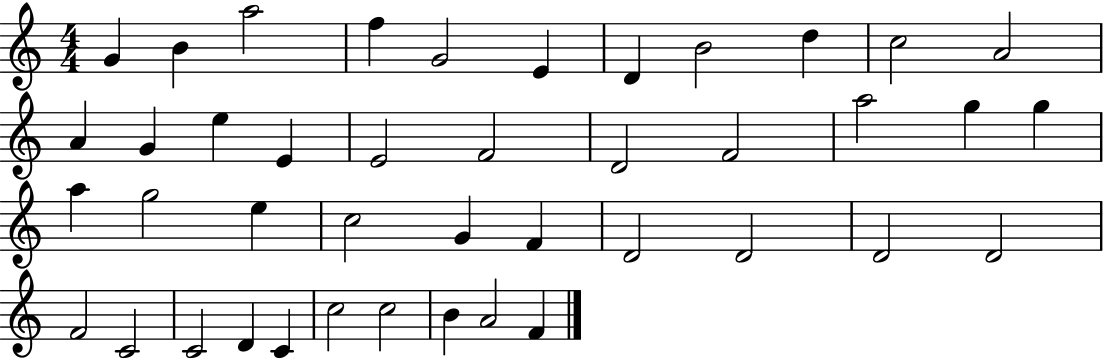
G4/q B4/q A5/h F5/q G4/h E4/q D4/q B4/h D5/q C5/h A4/h A4/q G4/q E5/q E4/q E4/h F4/h D4/h F4/h A5/h G5/q G5/q A5/q G5/h E5/q C5/h G4/q F4/q D4/h D4/h D4/h D4/h F4/h C4/h C4/h D4/q C4/q C5/h C5/h B4/q A4/h F4/q